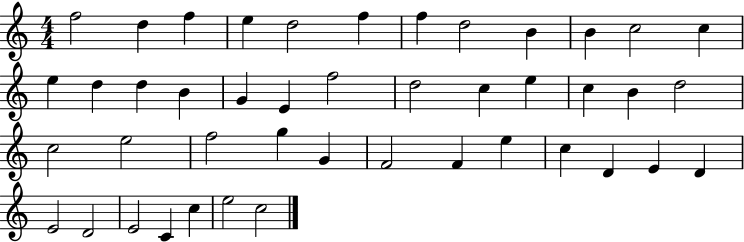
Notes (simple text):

F5/h D5/q F5/q E5/q D5/h F5/q F5/q D5/h B4/q B4/q C5/h C5/q E5/q D5/q D5/q B4/q G4/q E4/q F5/h D5/h C5/q E5/q C5/q B4/q D5/h C5/h E5/h F5/h G5/q G4/q F4/h F4/q E5/q C5/q D4/q E4/q D4/q E4/h D4/h E4/h C4/q C5/q E5/h C5/h